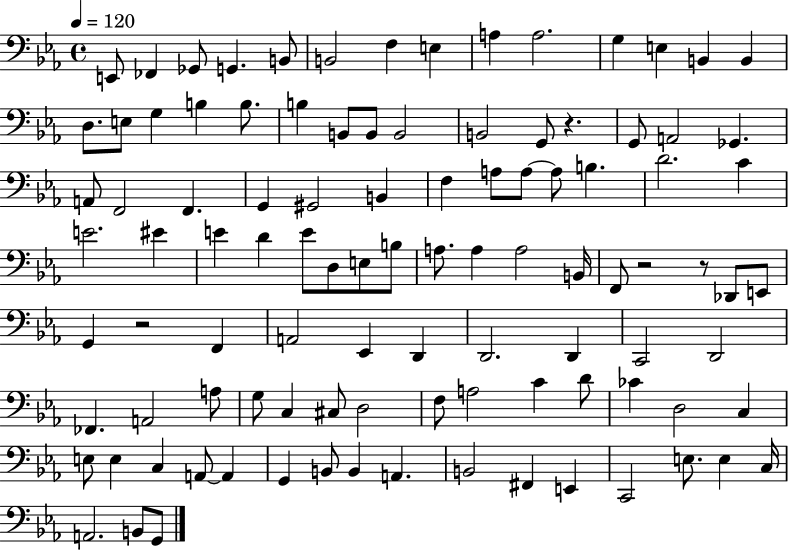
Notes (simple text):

E2/e Fb2/q Gb2/e G2/q. B2/e B2/h F3/q E3/q A3/q A3/h. G3/q E3/q B2/q B2/q D3/e. E3/e G3/q B3/q B3/e. B3/q B2/e B2/e B2/h B2/h G2/e R/q. G2/e A2/h Gb2/q. A2/e F2/h F2/q. G2/q G#2/h B2/q F3/q A3/e A3/e A3/e B3/q. D4/h. C4/q E4/h. E#4/q E4/q D4/q E4/e D3/e E3/e B3/e A3/e. A3/q A3/h B2/s F2/e R/h R/e Db2/e E2/e G2/q R/h F2/q A2/h Eb2/q D2/q D2/h. D2/q C2/h D2/h Fb2/q. A2/h A3/e G3/e C3/q C#3/e D3/h F3/e A3/h C4/q D4/e Cb4/q D3/h C3/q E3/e E3/q C3/q A2/e A2/q G2/q B2/e B2/q A2/q. B2/h F#2/q E2/q C2/h E3/e. E3/q C3/s A2/h. B2/e G2/e